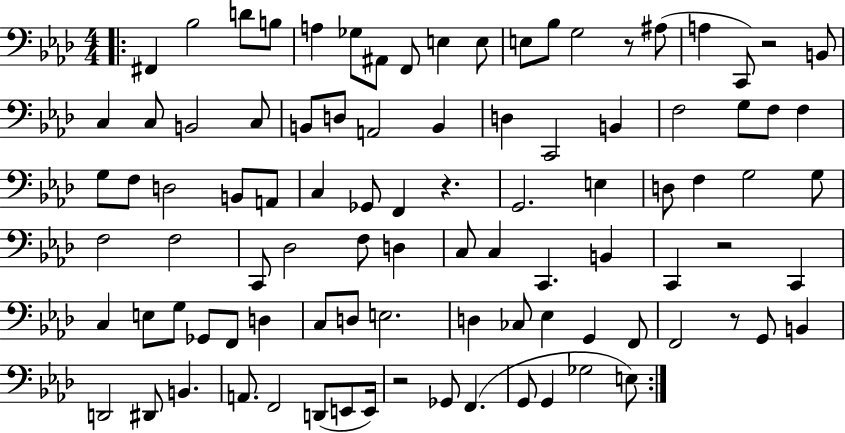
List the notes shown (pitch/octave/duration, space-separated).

F#2/q Bb3/h D4/e B3/e A3/q Gb3/e A#2/e F2/e E3/q E3/e E3/e Bb3/e G3/h R/e A#3/e A3/q C2/e R/h B2/e C3/q C3/e B2/h C3/e B2/e D3/e A2/h B2/q D3/q C2/h B2/q F3/h G3/e F3/e F3/q G3/e F3/e D3/h B2/e A2/e C3/q Gb2/e F2/q R/q. G2/h. E3/q D3/e F3/q G3/h G3/e F3/h F3/h C2/e Db3/h F3/e D3/q C3/e C3/q C2/q. B2/q C2/q R/h C2/q C3/q E3/e G3/e Gb2/e F2/e D3/q C3/e D3/e E3/h. D3/q Cb3/e Eb3/q G2/q F2/e F2/h R/e G2/e B2/q D2/h D#2/e B2/q. A2/e. F2/h D2/e E2/e E2/s R/h Gb2/e F2/q. G2/e G2/q Gb3/h E3/e